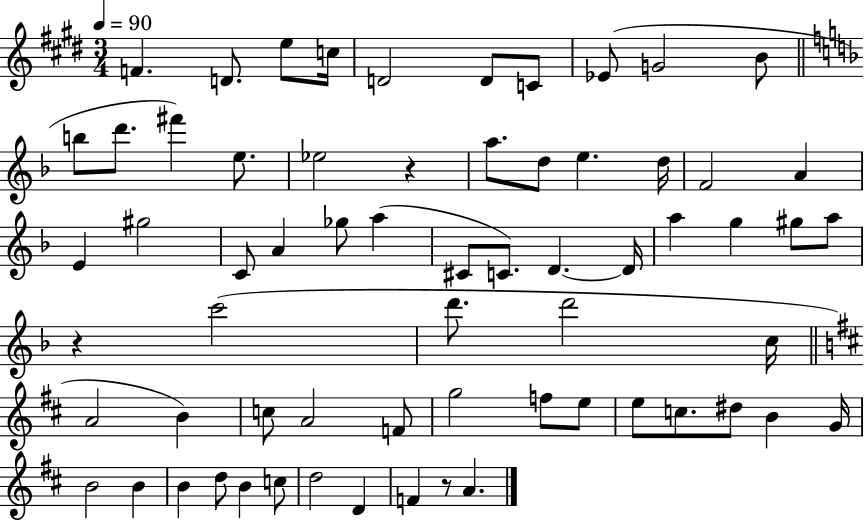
F4/q. D4/e. E5/e C5/s D4/h D4/e C4/e Eb4/e G4/h B4/e B5/e D6/e. F#6/q E5/e. Eb5/h R/q A5/e. D5/e E5/q. D5/s F4/h A4/q E4/q G#5/h C4/e A4/q Gb5/e A5/q C#4/e C4/e. D4/q. D4/s A5/q G5/q G#5/e A5/e R/q C6/h D6/e. D6/h C5/s A4/h B4/q C5/e A4/h F4/e G5/h F5/e E5/e E5/e C5/e. D#5/e B4/q G4/s B4/h B4/q B4/q D5/e B4/q C5/e D5/h D4/q F4/q R/e A4/q.